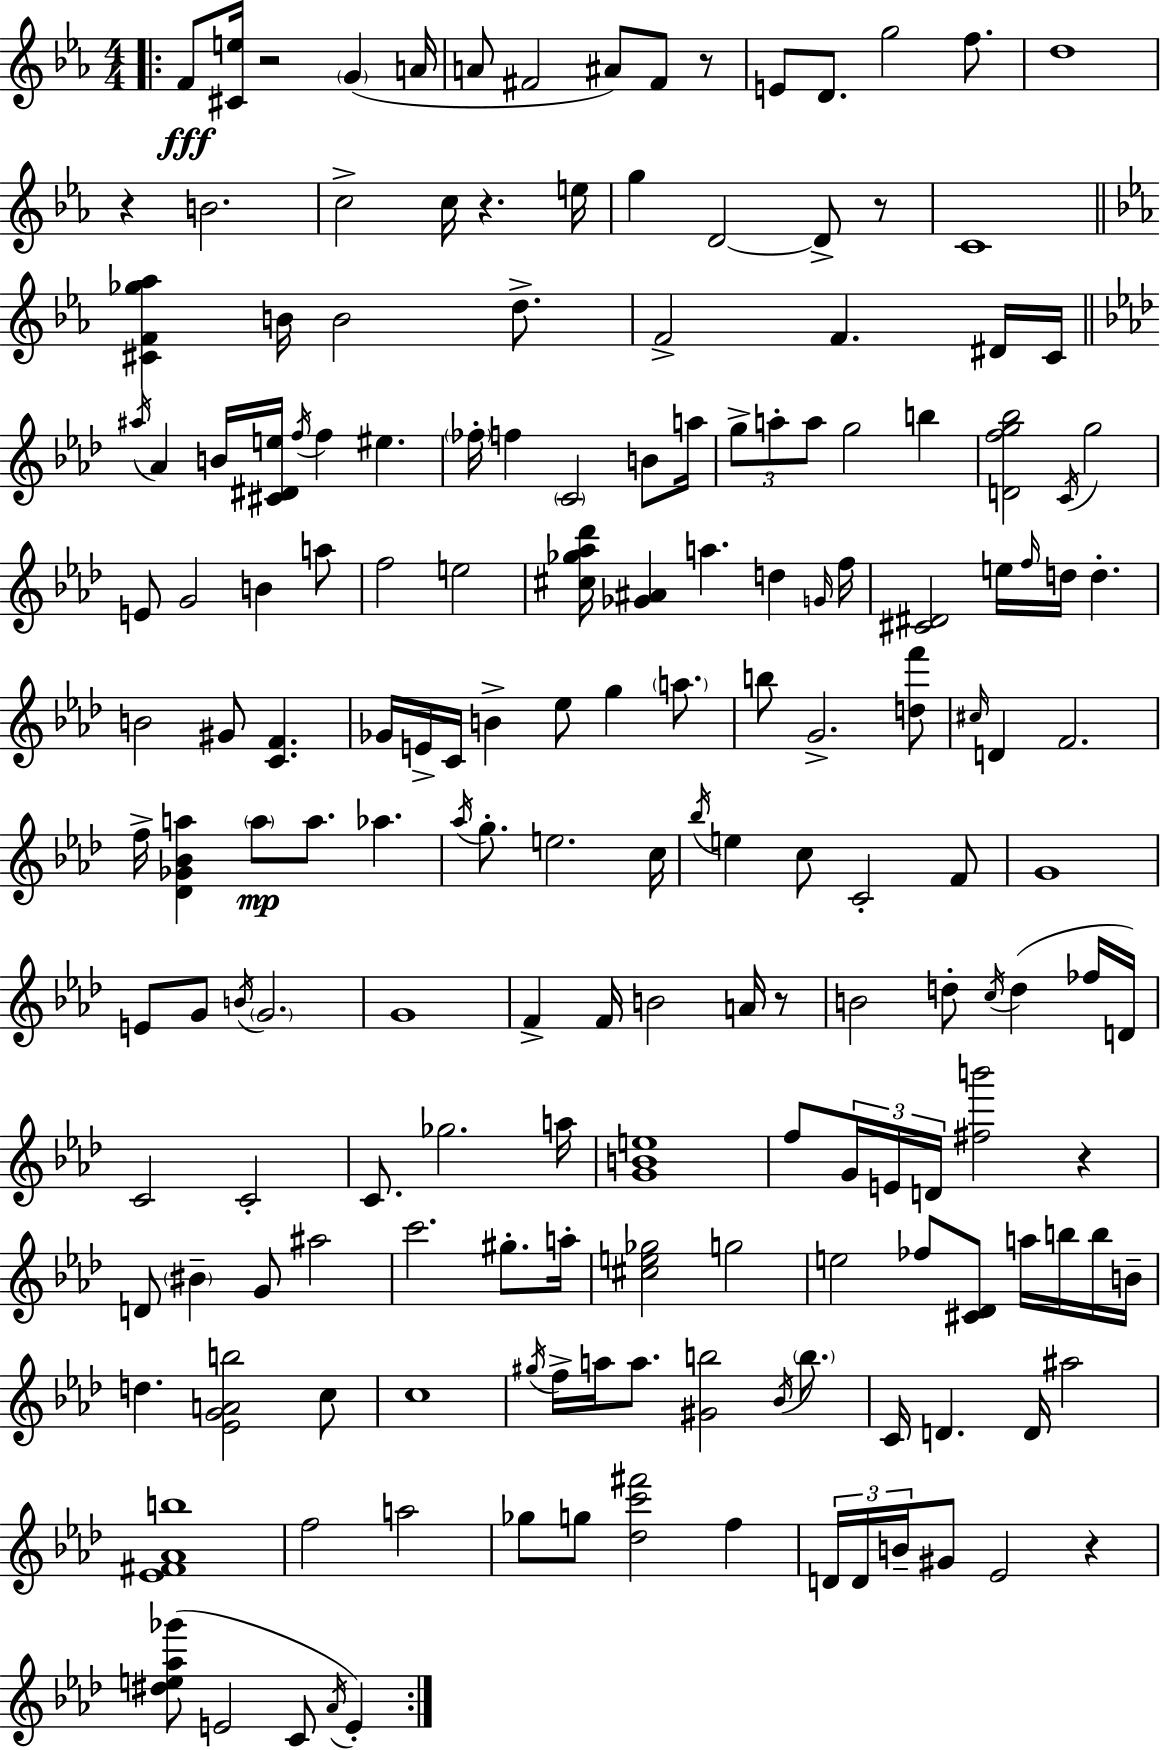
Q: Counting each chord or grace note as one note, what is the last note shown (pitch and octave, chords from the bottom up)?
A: E4